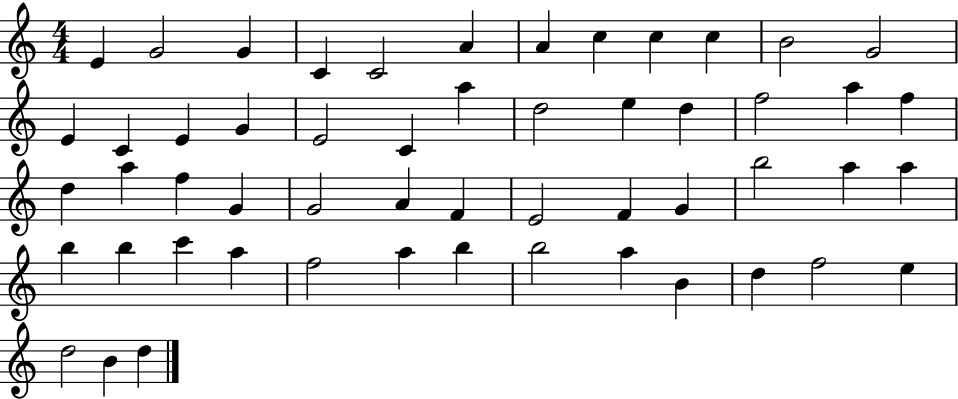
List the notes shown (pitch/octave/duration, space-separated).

E4/q G4/h G4/q C4/q C4/h A4/q A4/q C5/q C5/q C5/q B4/h G4/h E4/q C4/q E4/q G4/q E4/h C4/q A5/q D5/h E5/q D5/q F5/h A5/q F5/q D5/q A5/q F5/q G4/q G4/h A4/q F4/q E4/h F4/q G4/q B5/h A5/q A5/q B5/q B5/q C6/q A5/q F5/h A5/q B5/q B5/h A5/q B4/q D5/q F5/h E5/q D5/h B4/q D5/q